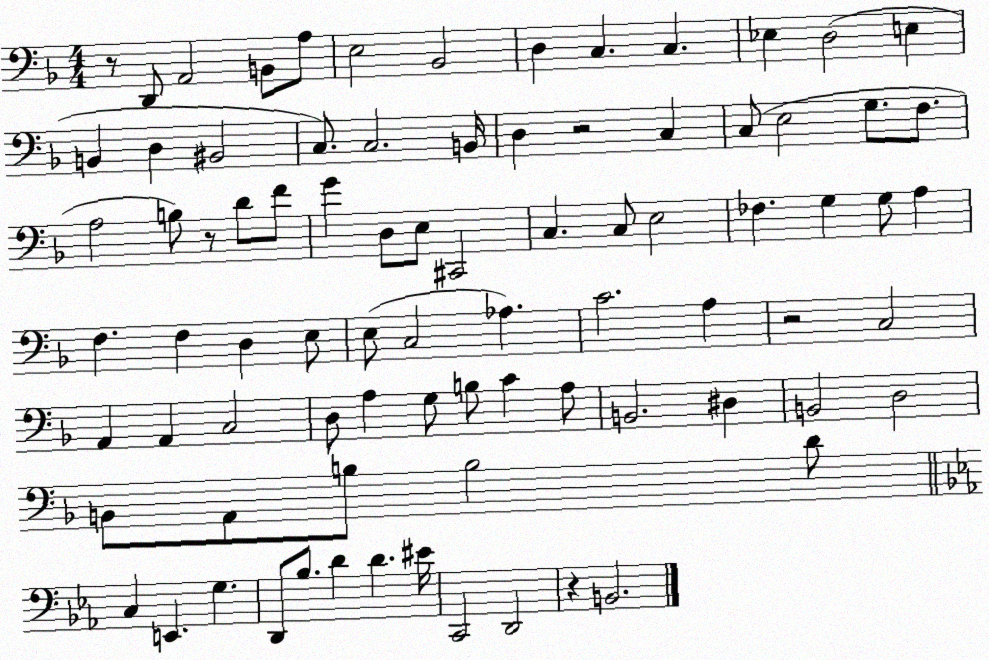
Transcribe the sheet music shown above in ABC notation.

X:1
T:
M:4/4
L:1/8
K:F clef=bass
z D,, A,,4 =B,, A, | E,4 B,,4 | D,2 C,3 C,3 | _E,2 (D,4 =E,2 |
=B,,2 D,2 ^B,,4 | C,3/2) C,6 =B,,/2 | D,2 z4 C,2 | (C, E,4 G,3/2 F,3/2 |
A,4 =B,) z D F | G2 D, E, ^C,,4 | C,3 C, E,4 | _F,3 G,2 G, A,2 |
F,3 F,2 D,2 E, | (E, C,4 _A,3) | C6 A,2 | z4 C,4 |
A,,2 A,,2 C,4 | D, A,2 G, =B, C2 A, | =B,,6 ^D,2 | =B,,4 D,4 |
=B,, A,, =B, =B,4 D ||
K:Cm clef=bass
C,2 =E,,3 G,3 | D,, B,3/2 D2 D3 ^E/2 | C,,4 D,,4 | z2 =B,,6 |]